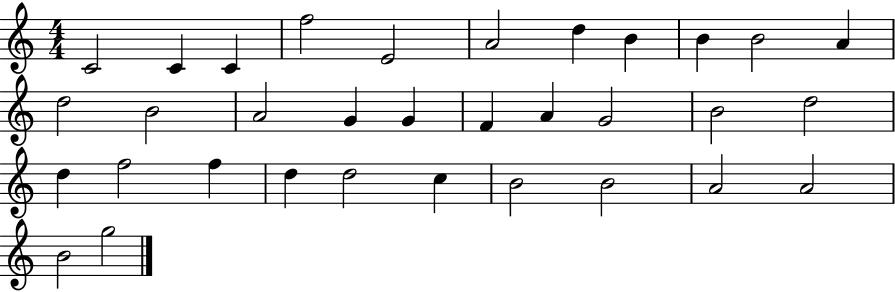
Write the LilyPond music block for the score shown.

{
  \clef treble
  \numericTimeSignature
  \time 4/4
  \key c \major
  c'2 c'4 c'4 | f''2 e'2 | a'2 d''4 b'4 | b'4 b'2 a'4 | \break d''2 b'2 | a'2 g'4 g'4 | f'4 a'4 g'2 | b'2 d''2 | \break d''4 f''2 f''4 | d''4 d''2 c''4 | b'2 b'2 | a'2 a'2 | \break b'2 g''2 | \bar "|."
}